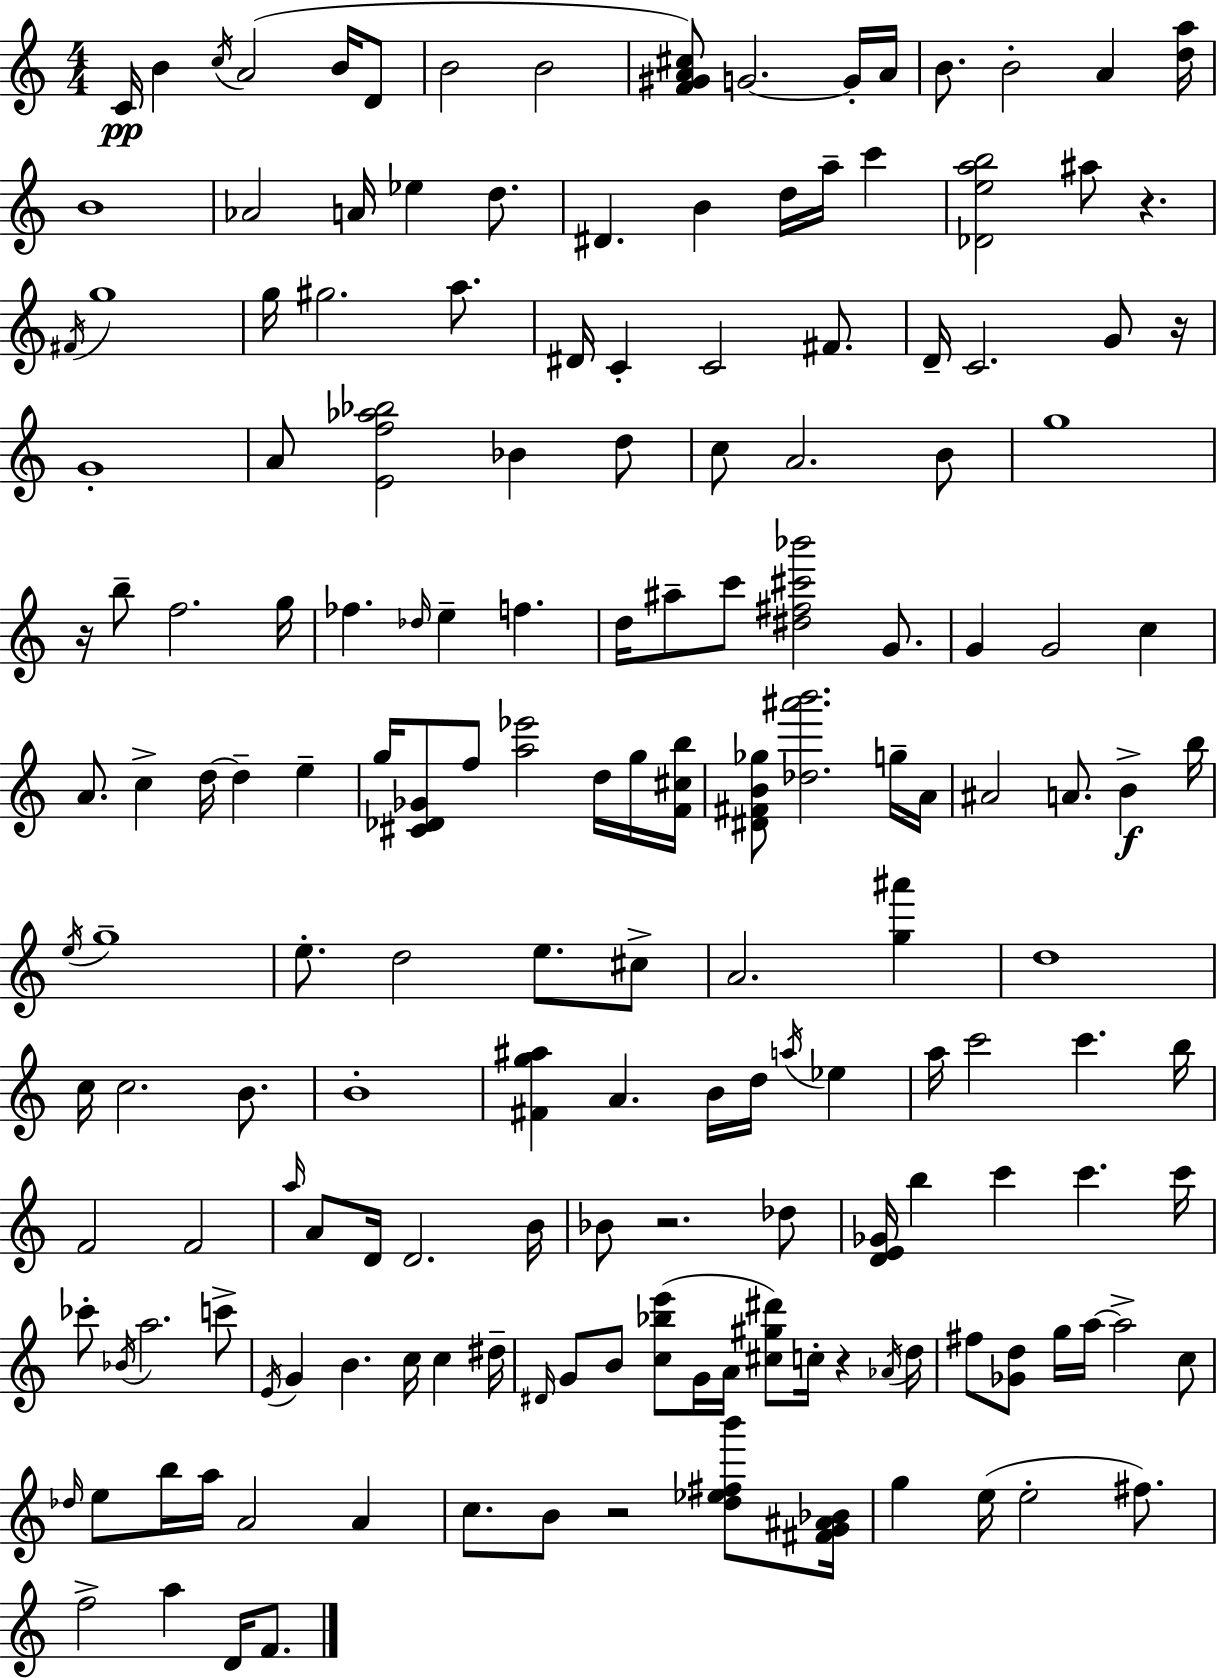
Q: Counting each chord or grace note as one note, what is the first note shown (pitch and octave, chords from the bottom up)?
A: C4